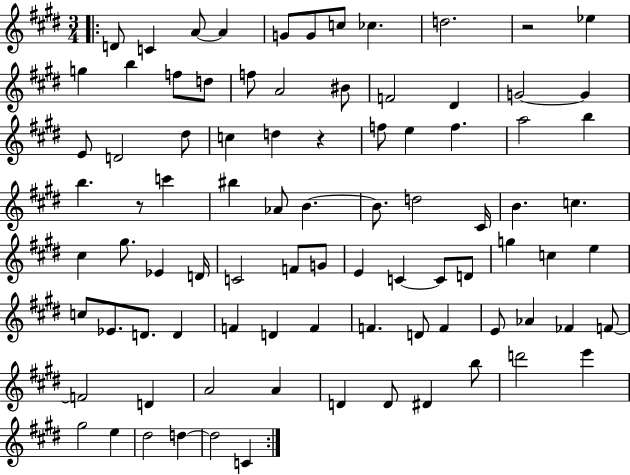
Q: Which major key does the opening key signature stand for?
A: E major